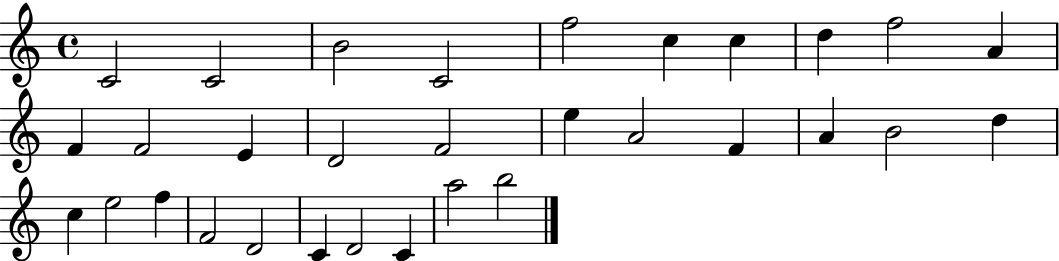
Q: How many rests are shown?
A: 0